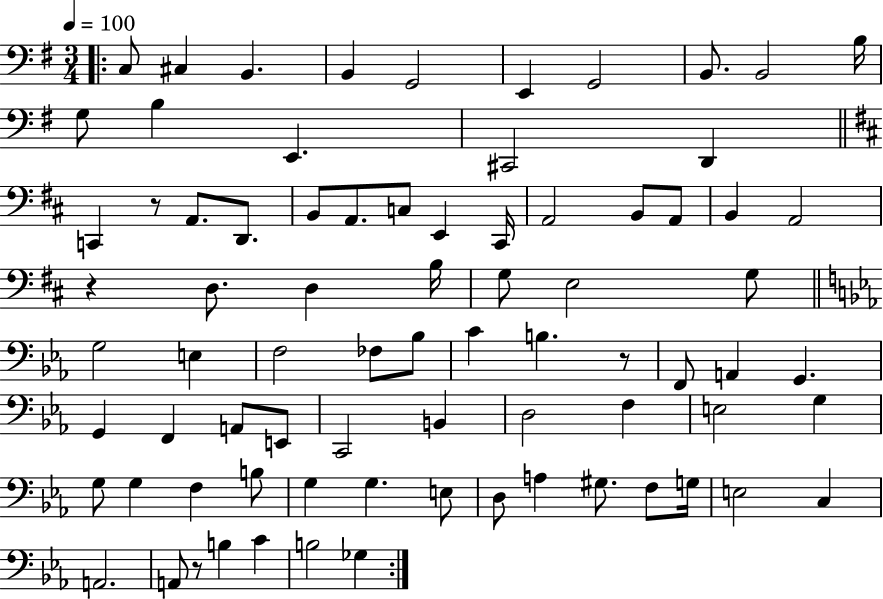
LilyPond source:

{
  \clef bass
  \numericTimeSignature
  \time 3/4
  \key g \major
  \tempo 4 = 100
  \repeat volta 2 { \bar ".|:" c8 cis4 b,4. | b,4 g,2 | e,4 g,2 | b,8. b,2 b16 | \break g8 b4 e,4. | cis,2 d,4 | \bar "||" \break \key b \minor c,4 r8 a,8. d,8. | b,8 a,8. c8 e,4 cis,16 | a,2 b,8 a,8 | b,4 a,2 | \break r4 d8. d4 b16 | g8 e2 g8 | \bar "||" \break \key ees \major g2 e4 | f2 fes8 bes8 | c'4 b4. r8 | f,8 a,4 g,4. | \break g,4 f,4 a,8 e,8 | c,2 b,4 | d2 f4 | e2 g4 | \break g8 g4 f4 b8 | g4 g4. e8 | d8 a4 gis8. f8 g16 | e2 c4 | \break a,2. | a,8 r8 b4 c'4 | b2 ges4 | }
}